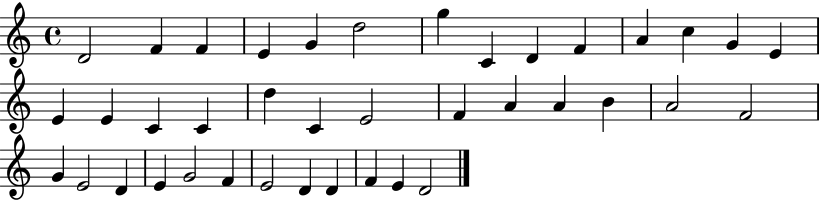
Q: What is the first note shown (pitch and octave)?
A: D4